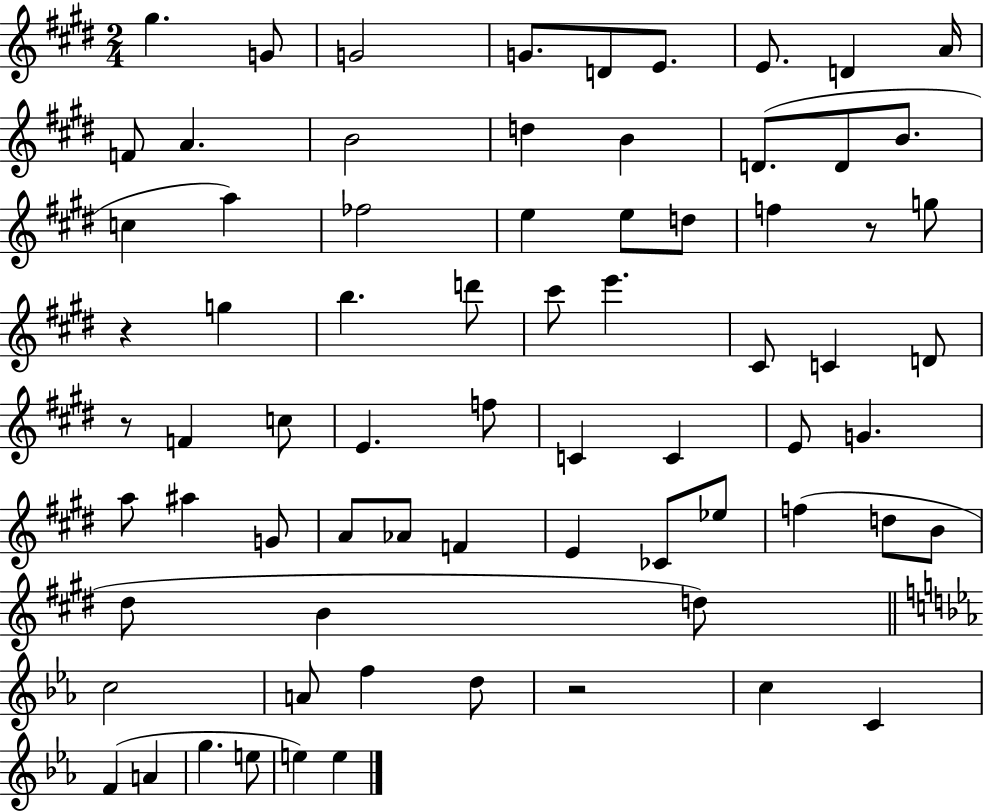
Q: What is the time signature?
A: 2/4